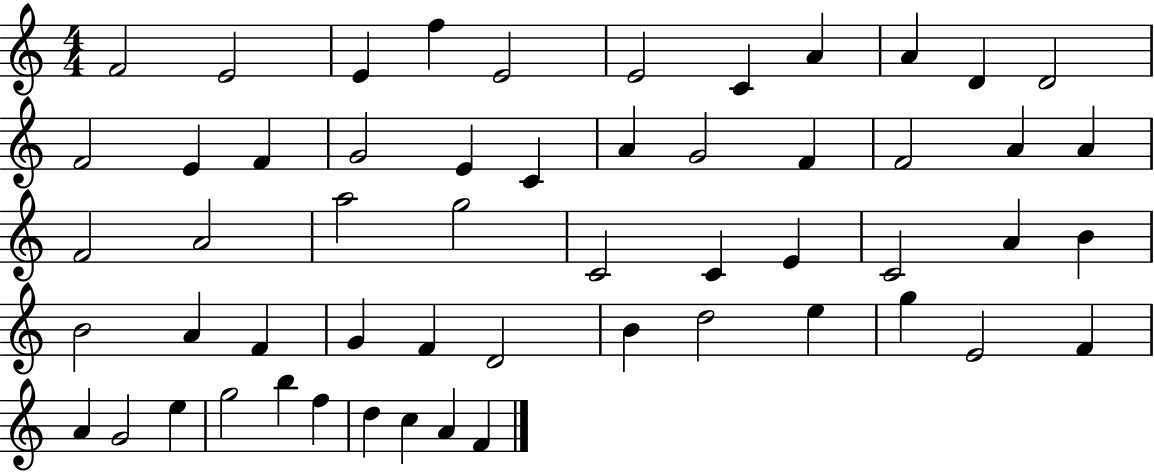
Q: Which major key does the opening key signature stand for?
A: C major